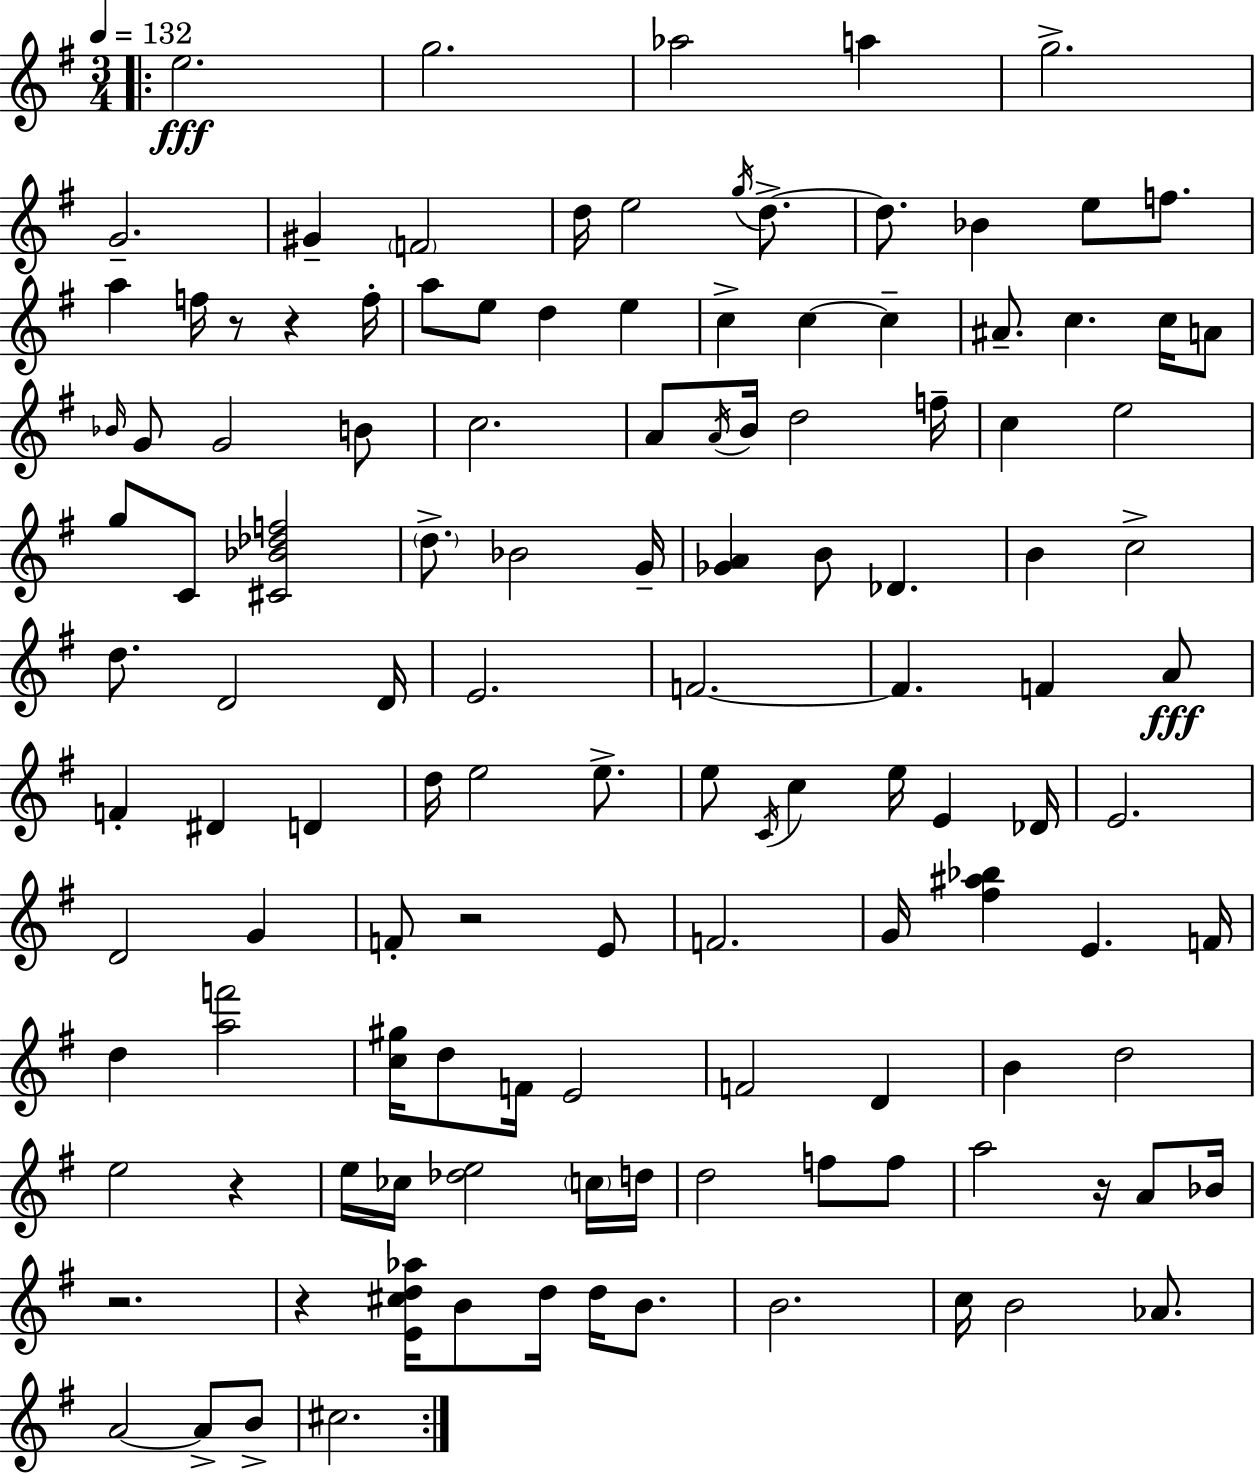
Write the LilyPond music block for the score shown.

{
  \clef treble
  \numericTimeSignature
  \time 3/4
  \key g \major
  \tempo 4 = 132
  \repeat volta 2 { \bar ".|:" e''2.\fff | g''2. | aes''2 a''4 | g''2.-> | \break g'2.-- | gis'4-- \parenthesize f'2 | d''16 e''2 \acciaccatura { g''16 } d''8.->~ | d''8. bes'4 e''8 f''8. | \break a''4 f''16 r8 r4 f''16-. | a''8 e''8 d''4 e''4 | c''4-> c''4~ c''4-- | ais'8.-- c''4. c''16 a'8 | \break \grace { bes'16 } g'8 g'2 b'8 | c''2. | a'8 \acciaccatura { a'16 } b'16 d''2 f''16-- | c''4 e''2 | \break g''8 c'8 <cis' bes' des'' f''>2 | \parenthesize d''8.-> bes'2 g'16-- | <ges' a'>4 b'8 des'4. | b'4 c''2-> | \break d''8. d'2 d'16 | e'2. | f'2.~ | f'4. f'4 a'8\fff | \break f'4-. dis'4 d'4 | d''16 e''2 e''8.-> | e''8 \acciaccatura { c'16 } c''4 e''16 e'4 des'16 | e'2. | \break d'2 g'4 | f'8-. r2 e'8 | f'2. | g'16 <fis'' ais'' bes''>4 e'4. f'16 | \break d''4 <a'' f'''>2 | <c'' gis''>16 d''8 f'16 e'2 | f'2 d'4 | b'4 d''2 | \break e''2 r4 | e''16 ces''16 <des'' e''>2 \parenthesize c''16 d''16 | d''2 f''8 f''8 | a''2 r16 a'8 bes'16 | \break r2. | r4 <e' cis'' d'' aes''>16 b'8 d''16 d''16 b'8. | b'2. | c''16 b'2 aes'8. | \break a'2~ a'8-> b'8-> | cis''2. | }
}